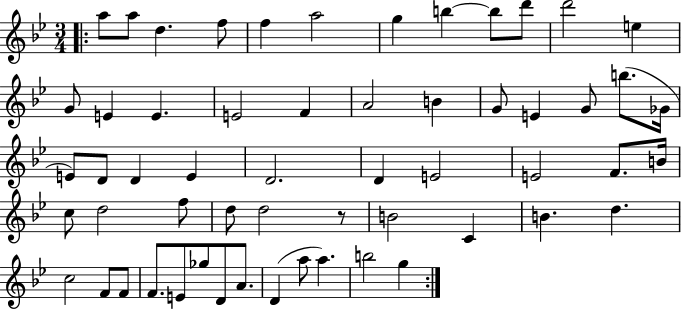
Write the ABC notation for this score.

X:1
T:
M:3/4
L:1/8
K:Bb
|: a a d3 f | f2 a4 | g2 =b2- =b d' | d'4 =e2 |
G =E2 =E3 | =E4 F2 | A4 =B2 | G =E2 G (=b3/2 _G/2 |
=E) D D2 =E2 | D6 | D2 =E4 | =E4 F3/2 =B/2 |
c d4 f | d d4 z | =B4 C2 | =B3 d3 |
c4 F F | F3/2 =E _g D A3/2 | (D2 a a3) | =b4 g2 :|